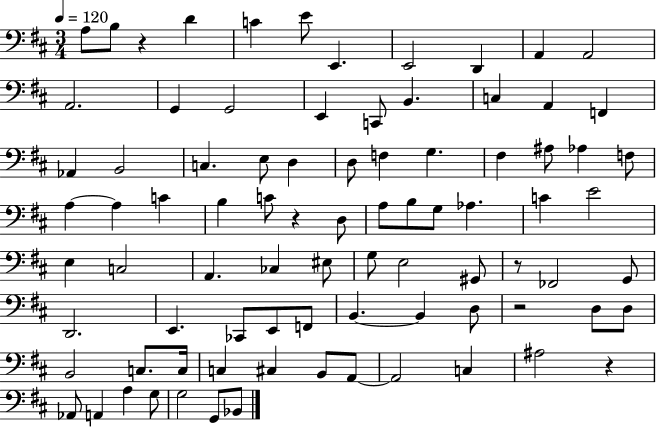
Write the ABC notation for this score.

X:1
T:
M:3/4
L:1/8
Q:1/4=120
K:D clef=bass
A, B, z2 D2 | =C2 E E,,3 | E,,4 D,,2 | A,,2 A,,4 |
A,,6 | G,,2 G,,4 | E,,2 =C,, B,,3 | =C,2 A,,2 =F,,2 |
_A,,2 B,,4 | =C,3 E, D,2 | D, =F,2 G,3 | F,2 ^A, _A,2 =F, |
A,2- A,2 =C2 | B,2 =C z2 D, | A, B, G, _A,3 | =C2 E4 |
E,2 =C,4 | A,,3 _C,2 ^E, | G, E,4 ^G,, | z _F,,4 G,, |
D,,6 | E,,3 _C,, E,, =F,, | B,,3- B,,2 D, | z4 D, D, |
B,,4 =C,3/2 =C,/2 | =C,2 ^C,2 B,, A,,- | A,,4 =C,2 | ^A,4 z2 |
_A,, =A,,2 =A,2 G, | G,4 G,, _B,, |]